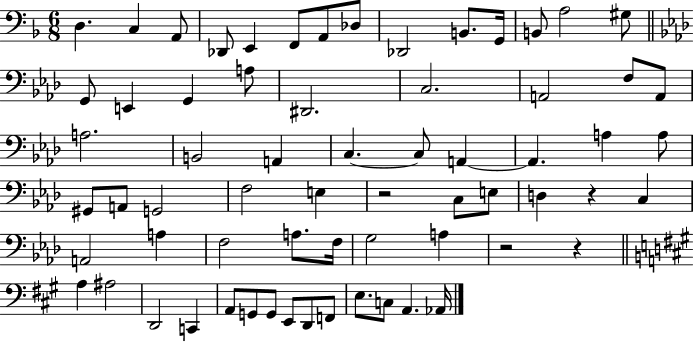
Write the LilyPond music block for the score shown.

{
  \clef bass
  \numericTimeSignature
  \time 6/8
  \key f \major
  d4. c4 a,8 | des,8 e,4 f,8 a,8 des8 | des,2 b,8. g,16 | b,8 a2 gis8 | \break \bar "||" \break \key f \minor g,8 e,4 g,4 a8 | dis,2. | c2. | a,2 f8 a,8 | \break a2. | b,2 a,4 | c4.~ c8 a,4~ | a,4. a4 a8 | \break gis,8 a,8 g,2 | f2 e4 | r2 c8 e8 | d4 r4 c4 | \break a,2 a4 | f2 a8. f16 | g2 a4 | r2 r4 | \break \bar "||" \break \key a \major a4 ais2 | d,2 c,4 | a,8 g,8 g,8 e,8 d,8 f,8 | e8. c8 a,4. aes,16 | \break \bar "|."
}